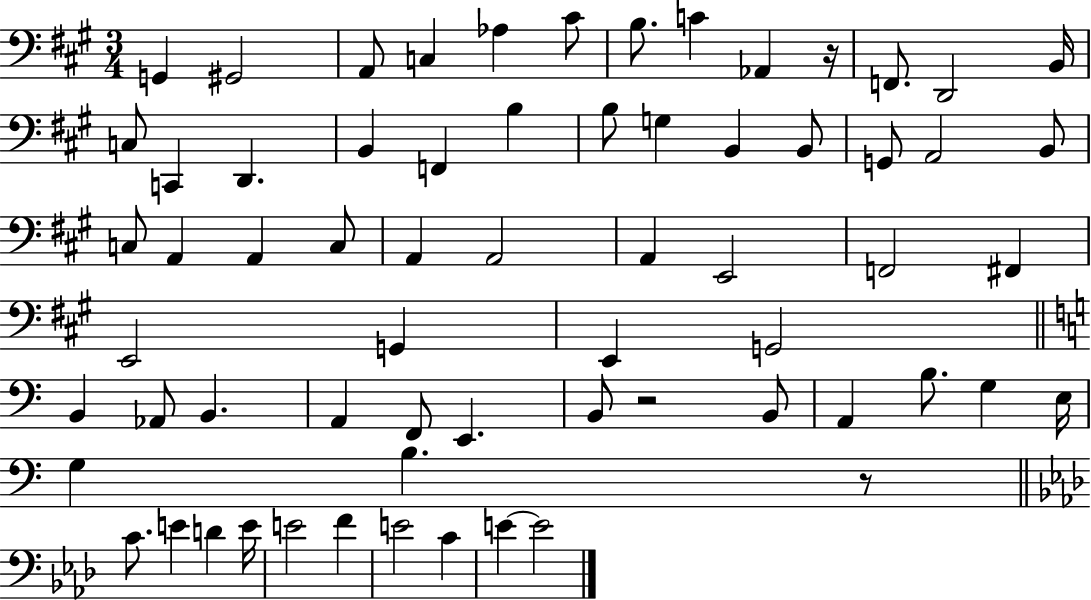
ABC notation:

X:1
T:
M:3/4
L:1/8
K:A clef=bass
=G,,2 ^G,,4 | A,, =C,2 _A,2 ^C | B,3/2 =C2 _A,,2 z/2 | =F,,3/2 D,,4 B,,/2 |
=C, =C,,2 D,,3 | B,,2 =F,,2 B,2 | B, =G,2 B,,2 B,, | =G,, A,,4 B,, |
=C, A,,2 A,,2 =C, | A,,2 A,,4 | A,,2 E,,4 | =F,,4 ^F,,2 |
E,,4 =G,,2 | E,,2 =G,,4 ||
K:Am clef=bass
B,,2 _A,, B,,3 | A,,2 F,, E,,3 | B,, z4 B,, | A,,2 B,3/2 G,2 E,/2 |
G,2 B,3 z ||
K:Ab clef=bass
C3/2 =E2 =D2 =E/2 | =E4 F2 | =E4 C2 | =E2- =E4 |]